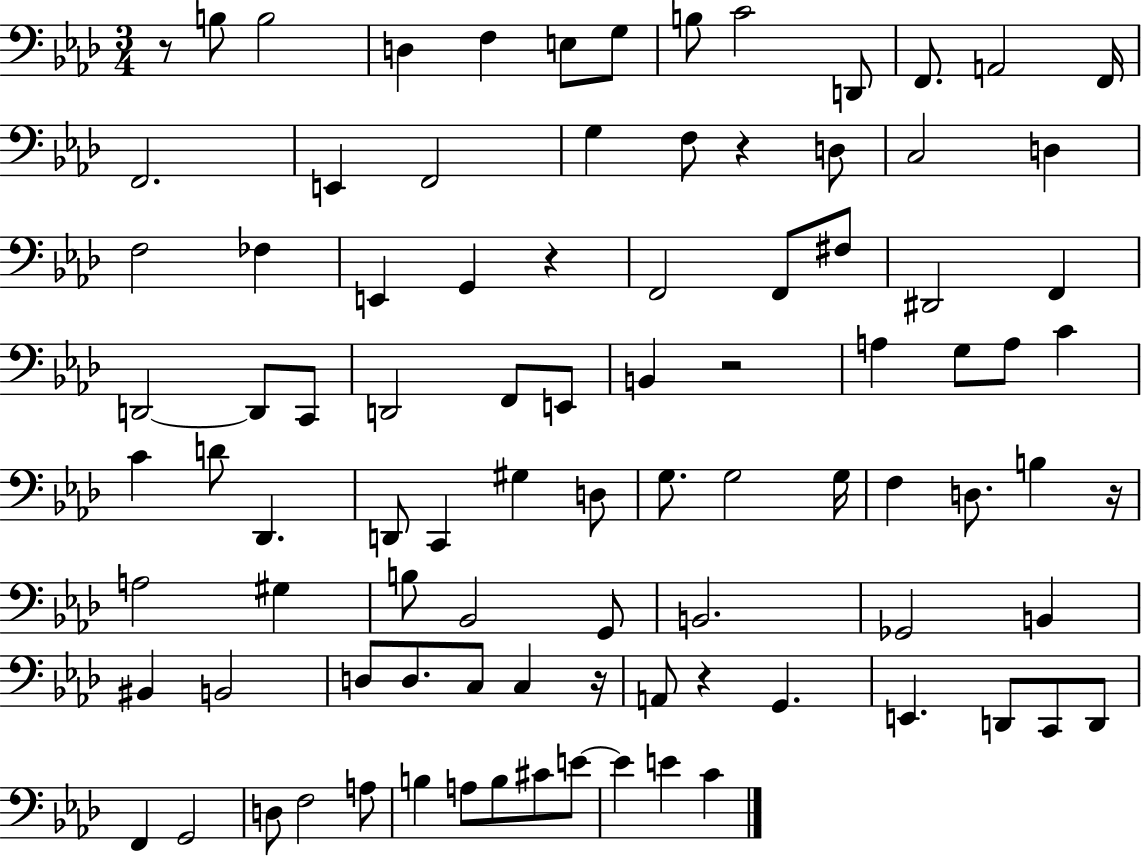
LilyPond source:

{
  \clef bass
  \numericTimeSignature
  \time 3/4
  \key aes \major
  r8 b8 b2 | d4 f4 e8 g8 | b8 c'2 d,8 | f,8. a,2 f,16 | \break f,2. | e,4 f,2 | g4 f8 r4 d8 | c2 d4 | \break f2 fes4 | e,4 g,4 r4 | f,2 f,8 fis8 | dis,2 f,4 | \break d,2~ d,8 c,8 | d,2 f,8 e,8 | b,4 r2 | a4 g8 a8 c'4 | \break c'4 d'8 des,4. | d,8 c,4 gis4 d8 | g8. g2 g16 | f4 d8. b4 r16 | \break a2 gis4 | b8 bes,2 g,8 | b,2. | ges,2 b,4 | \break bis,4 b,2 | d8 d8. c8 c4 r16 | a,8 r4 g,4. | e,4. d,8 c,8 d,8 | \break f,4 g,2 | d8 f2 a8 | b4 a8 b8 cis'8 e'8~ | e'4 e'4 c'4 | \break \bar "|."
}